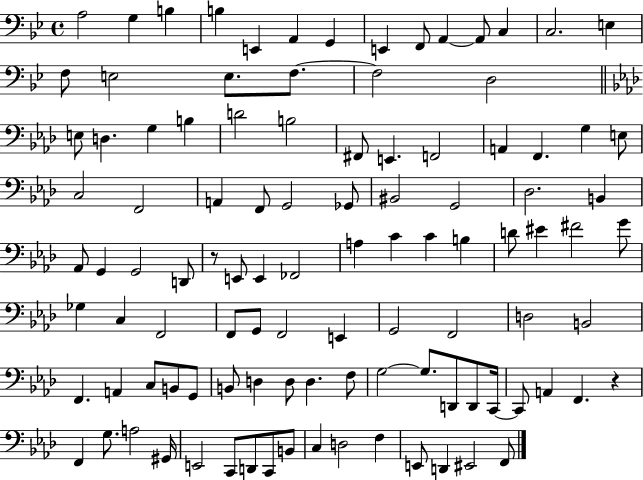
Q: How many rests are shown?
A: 2